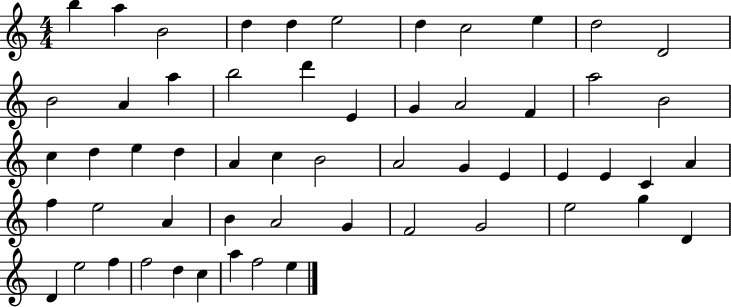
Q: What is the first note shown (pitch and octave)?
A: B5